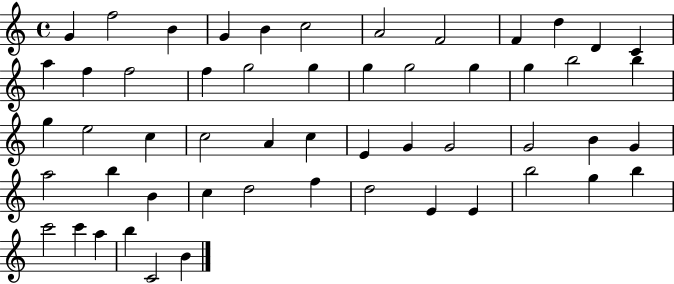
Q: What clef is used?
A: treble